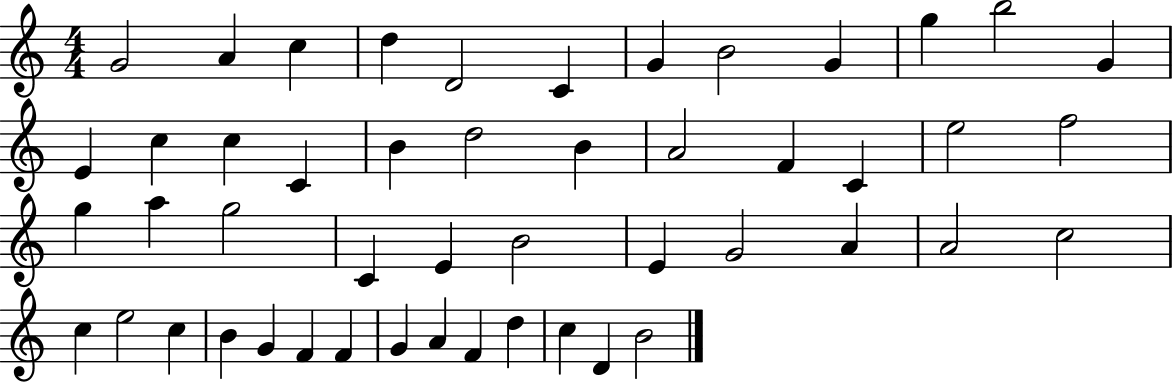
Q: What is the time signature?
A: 4/4